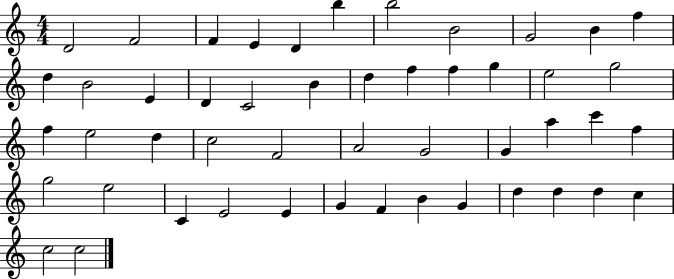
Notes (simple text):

D4/h F4/h F4/q E4/q D4/q B5/q B5/h B4/h G4/h B4/q F5/q D5/q B4/h E4/q D4/q C4/h B4/q D5/q F5/q F5/q G5/q E5/h G5/h F5/q E5/h D5/q C5/h F4/h A4/h G4/h G4/q A5/q C6/q F5/q G5/h E5/h C4/q E4/h E4/q G4/q F4/q B4/q G4/q D5/q D5/q D5/q C5/q C5/h C5/h